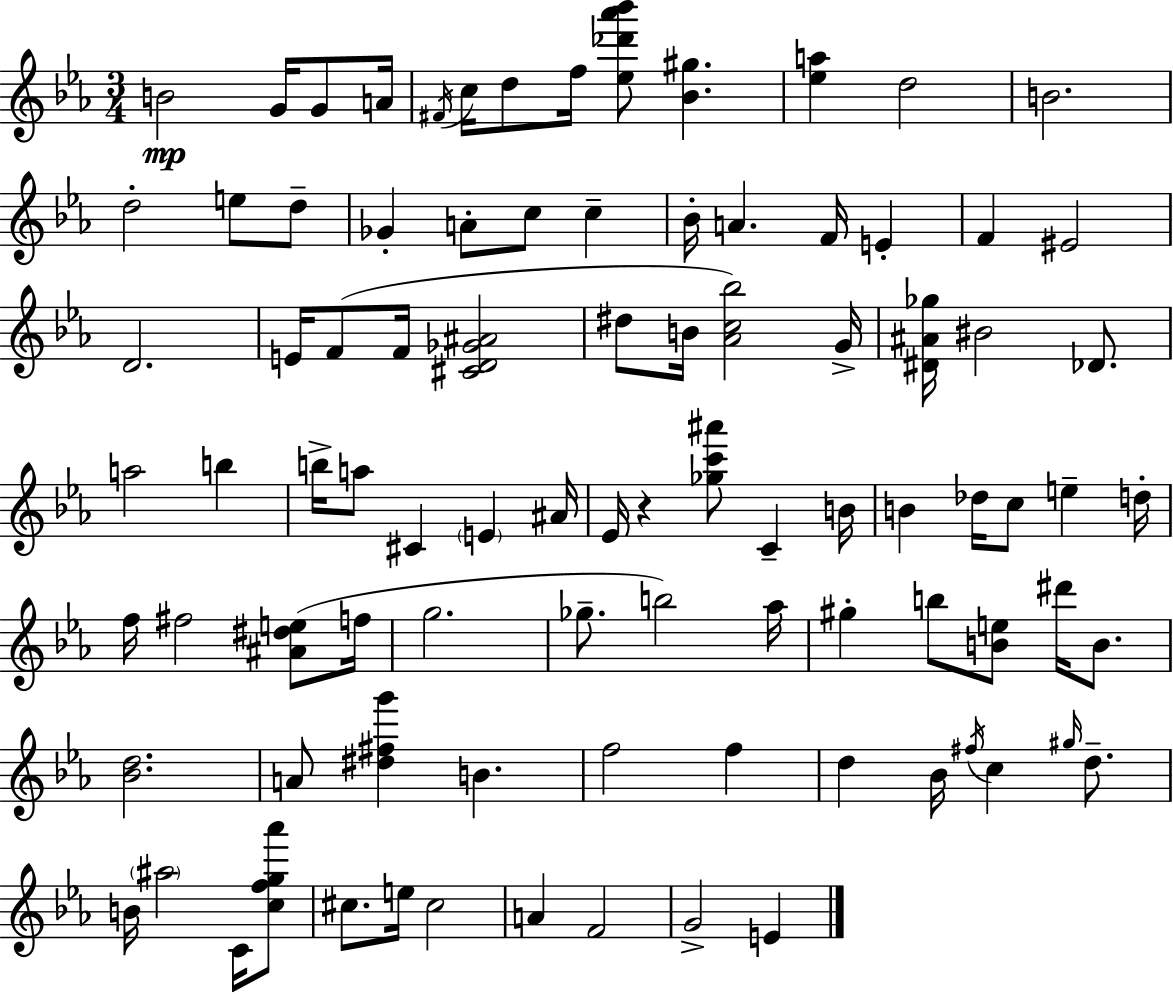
{
  \clef treble
  \numericTimeSignature
  \time 3/4
  \key c \minor
  b'2\mp g'16 g'8 a'16 | \acciaccatura { fis'16 } c''16 d''8 f''16 <ees'' des''' aes''' bes'''>8 <bes' gis''>4. | <ees'' a''>4 d''2 | b'2. | \break d''2-. e''8 d''8-- | ges'4-. a'8-. c''8 c''4-- | bes'16-. a'4. f'16 e'4-. | f'4 eis'2 | \break d'2. | e'16 f'8( f'16 <cis' d' ges' ais'>2 | dis''8 b'16 <aes' c'' bes''>2) g'16-> | <dis' ais' ges''>16 bis'2 des'8. | \break a''2 b''4 | b''16-> a''8 cis'4 \parenthesize e'4 ais'16 | ees'16 r4 <ges'' c''' ais'''>8 c'4-- b'16 | b'4 des''16 c''8 e''4-- d''16-. | \break f''16 fis''2 <ais' dis'' e''>8( f''16 | g''2. | ges''8.-- b''2) aes''16 | gis''4-. b''8 <b' e''>8 dis'''16 b'8. | \break <bes' d''>2. | a'8 <dis'' fis'' g'''>4 b'4. | f''2 f''4 | d''4 bes'16 \acciaccatura { fis''16 } c''4 \grace { gis''16 } d''8.-- | \break b'16 \parenthesize ais''2 c'16 <c'' f'' g'' aes'''>8 | cis''8. e''16 cis''2 | a'4 f'2 | g'2-> e'4 | \break \bar "|."
}